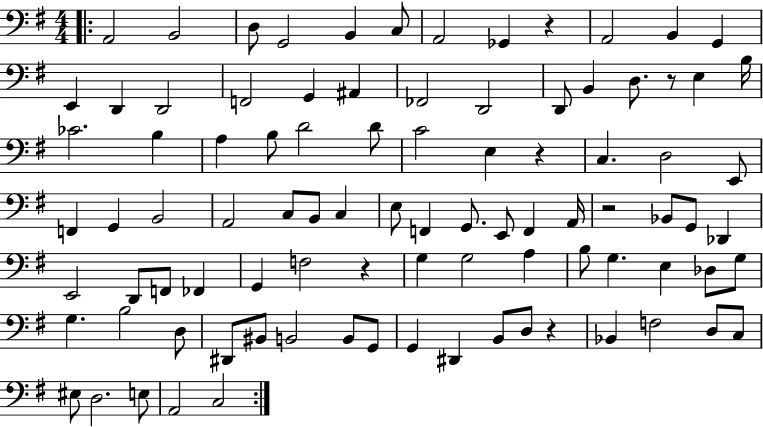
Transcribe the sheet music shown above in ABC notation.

X:1
T:
M:4/4
L:1/8
K:G clef=bass
|: A,,4 B,,4 | D, G,,4 B,,2 C, | A,,4 _G,,2 z2 | A,,4 B,,2 G,,2 |
E,,2 D,,2 D,,4 | =F,,4 G,,2 ^A,,2 | _F,,4 D,,4 | D,, B,,2 D,3/2 z E,2 B,/2 |
_C6 B,2 | A,2 B, D4 D | C4 E,2 z2 | C,3 D,4 E,, |
=F,,2 G,,2 B,,4 | A,,4 C, B,, C,2 | E, =F,,2 G,,3/2 E,, =F,,2 A,,/2 | z4 _B,, G,, _D,,2 |
E,,4 D,, =F,, _F,,2 | G,,2 =F,4 z2 | G,2 G,4 A,2 | B, G,3 E,2 _D, G, |
G,3 B,4 D, | ^D,, ^B,, =B,,4 =B,, G,, | G,,2 ^D,,2 B,, =D, z2 | _B,,2 =F,4 D, C, |
^E, D,6 =E, | A,,4 C,4 :|